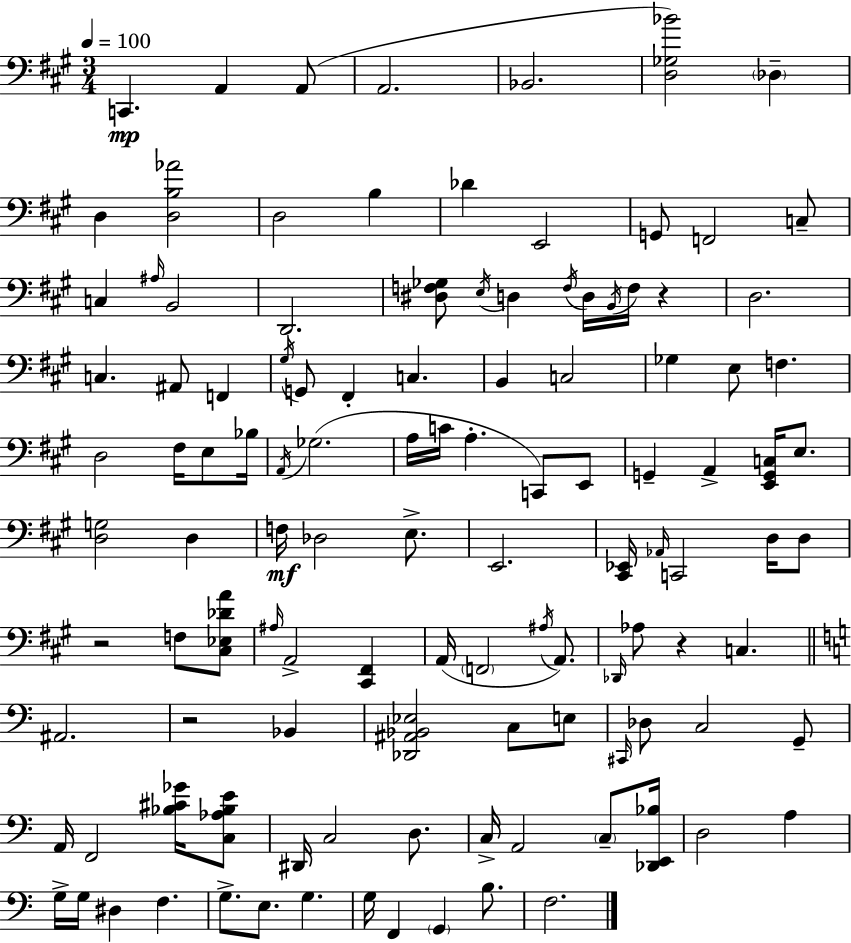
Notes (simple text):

C2/q. A2/q A2/e A2/h. Bb2/h. [D3,Gb3,Bb4]/h Db3/q D3/q [D3,B3,Ab4]/h D3/h B3/q Db4/q E2/h G2/e F2/h C3/e C3/q {A#3/s} B2/h D2/h. [D#3,F3,Gb3]/e {E3/s} D3/q {F3/s} D3/s {B2/s} F3/s R/q D3/h. C3/q. A#2/e F2/q {G#3/s} G2/e F#2/q C3/q. B2/q C3/h Gb3/q E3/e F3/q. D3/h F#3/s E3/e Bb3/s {A2/s} Gb3/h. A3/s C4/s A3/q. C2/e E2/e G2/q A2/q [E2,G2,C3]/s E3/e. [D3,G3]/h D3/q F3/s Db3/h E3/e. E2/h. [C#2,Eb2]/s {Ab2/s} C2/h D3/s D3/e R/h F3/e [C#3,Eb3,Db4,A4]/e {A#3/s} A2/h [C#2,F#2]/q A2/s F2/h {A#3/s} A2/e. {Db2/s} Ab3/e R/q C3/q. A#2/h. R/h Bb2/q [Db2,A#2,Bb2,Eb3]/h C3/e E3/e {C#2/s} Db3/e C3/h G2/e A2/s F2/h [Bb3,C#4,Gb4]/s [C3,Ab3,Bb3,E4]/e D#2/s C3/h D3/e. C3/s A2/h C3/e [Db2,E2,Bb3]/s D3/h A3/q G3/s G3/s D#3/q F3/q. G3/e. E3/e. G3/q. G3/s F2/q G2/q B3/e. F3/h.